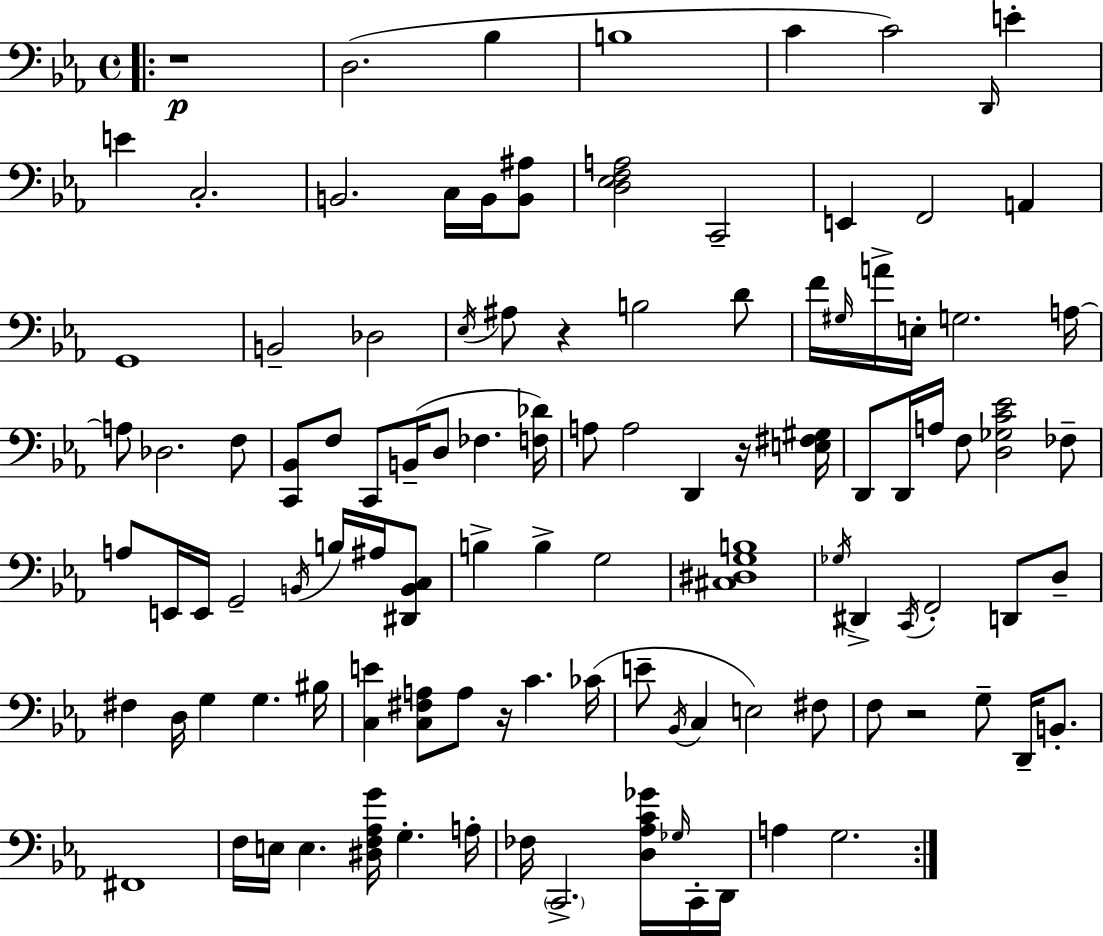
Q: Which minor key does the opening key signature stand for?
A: C minor